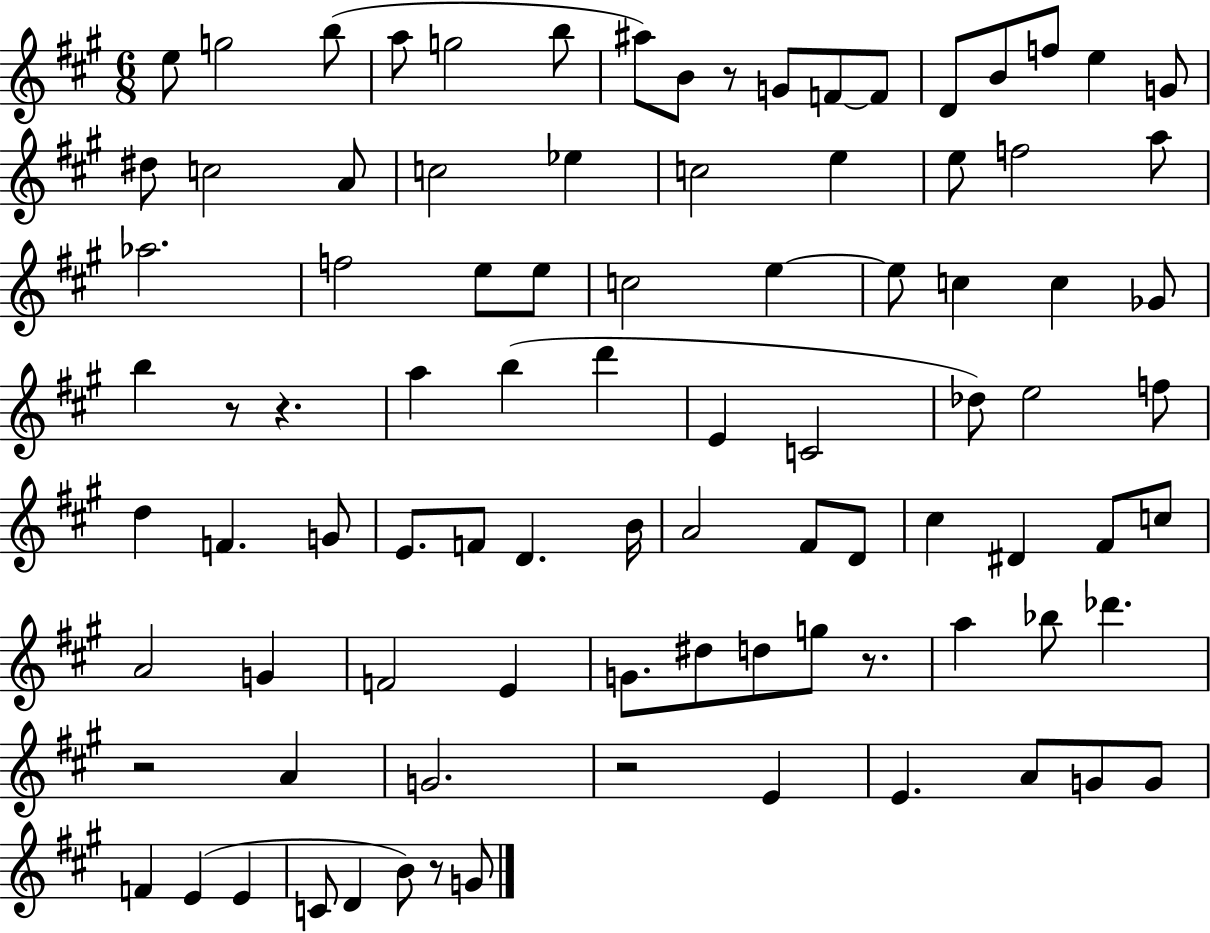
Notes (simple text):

E5/e G5/h B5/e A5/e G5/h B5/e A#5/e B4/e R/e G4/e F4/e F4/e D4/e B4/e F5/e E5/q G4/e D#5/e C5/h A4/e C5/h Eb5/q C5/h E5/q E5/e F5/h A5/e Ab5/h. F5/h E5/e E5/e C5/h E5/q E5/e C5/q C5/q Gb4/e B5/q R/e R/q. A5/q B5/q D6/q E4/q C4/h Db5/e E5/h F5/e D5/q F4/q. G4/e E4/e. F4/e D4/q. B4/s A4/h F#4/e D4/e C#5/q D#4/q F#4/e C5/e A4/h G4/q F4/h E4/q G4/e. D#5/e D5/e G5/e R/e. A5/q Bb5/e Db6/q. R/h A4/q G4/h. R/h E4/q E4/q. A4/e G4/e G4/e F4/q E4/q E4/q C4/e D4/q B4/e R/e G4/e